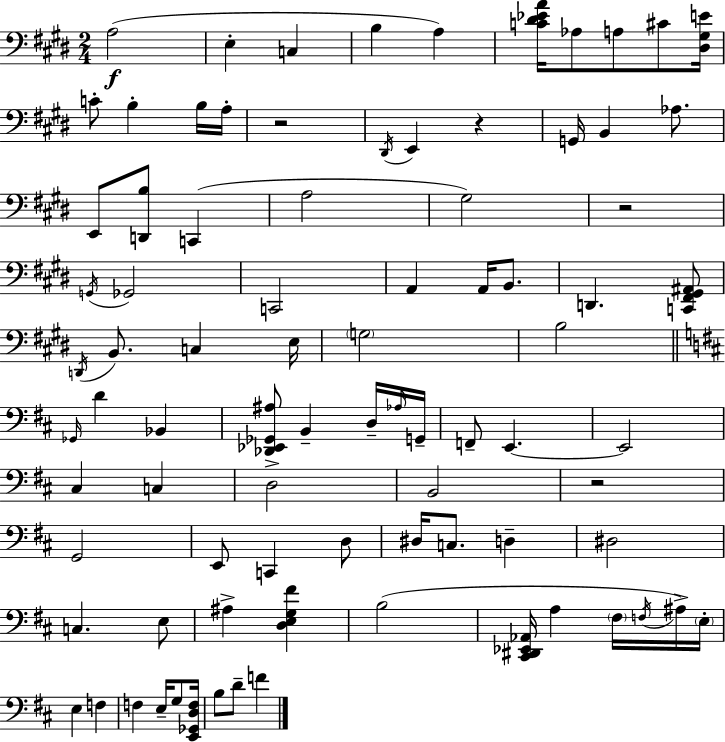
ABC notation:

X:1
T:
M:2/4
L:1/8
K:E clef=bass
(!f!A,4 | .E,2 =C,2 | B,2 A,2) | [=CD_EA]/2 _A, =A, ^C [D,G,=E]/2 |
.=C .B,2 B,/2 .A,/2 | z4 | {/D,,/2} E,,2 z2 | =G,,/2 B,,2 _A,3/2 |
E,, [=D,,B,] (=C,,2 | A,4 | G,4) | z4 |
{/=G,,/2} _G,,4 | =C,,4 | A,,2 A,,/2 B,,3/2 | =D,,3 [=C,,F,,G,,^A,,] |
{/=D,,/2} B,,3/2 =C,2 E,/2 | =G,4 | B,4 ||
K:Bm clef=bass
{_G,,/2} D2 _B,,2 | [_D,,_E,,_G,,^A,] !tenuto!B,,2 !tenuto!=D,/2 {_A,/2} !tenuto!=G,,/2 | !tenuto!=F,, E,,3- | E,,4 |
C,2 =C,2 | !accent!D,4 | B,,4 | z4 |
G,,4 | E,, =C,,2 D, | ^D,/2 =C,3/2 !tenuto!=D,2 | ^D,4 |
=C,3 E, | !accent!^A,2 [D,E,G,F]2 | (B,4 | [C,,^D,,_E,,_A,,]/2 =A,2 F,/2 {/=F,/2} !accent!^A,/2) .=E,/2 |
E,2 =F,2 | =F,2 !tenuto!E,/2 G, [E,,_G,,D,=F,]/2 | B, !tenuto!D =F2 |]